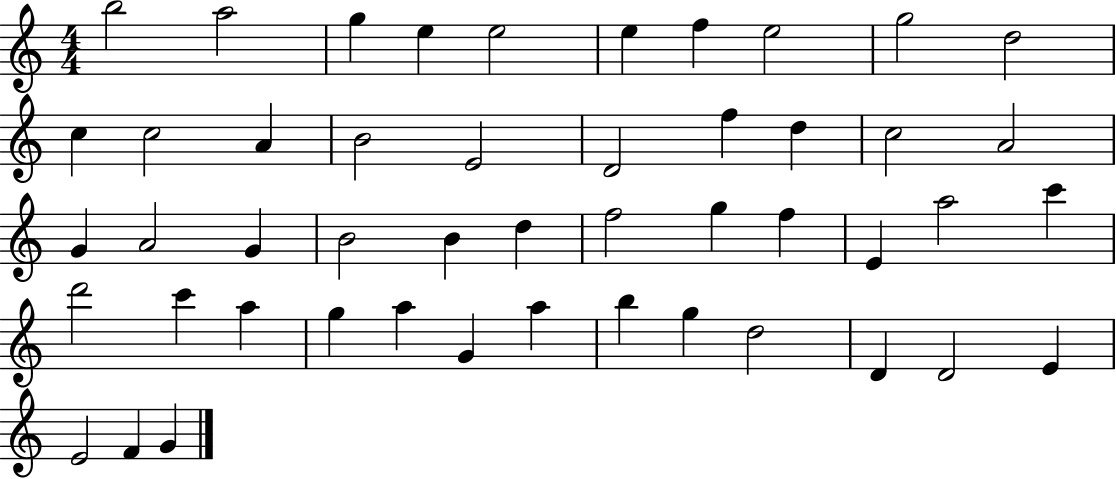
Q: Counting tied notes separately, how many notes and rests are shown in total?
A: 48